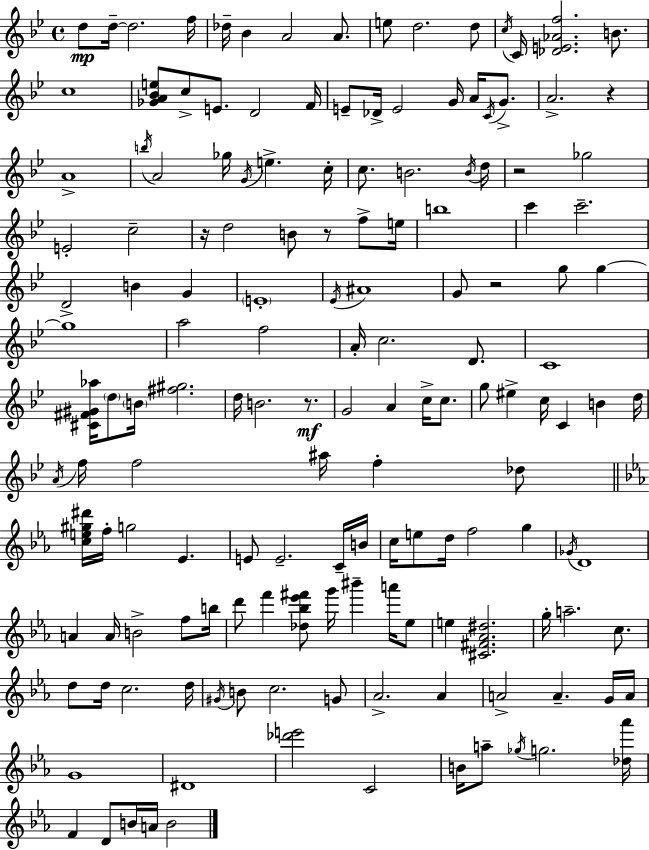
D5/e D5/s D5/h. F5/s Db5/s Bb4/q A4/h A4/e. E5/e D5/h. D5/e {C5/s} C4/s [Db4,E4,Ab4,F5]/h. B4/e. C5/w [Gb4,A4,Bb4,E5]/e C5/e E4/e. D4/h F4/s E4/e Db4/s E4/h G4/s A4/s {C4/s} G4/e. A4/h. R/q A4/w {B5/s} A4/h Gb5/s {G4/s} E5/q. C5/s C5/e. B4/h. {B4/s} D5/s R/h Gb5/h E4/h C5/h R/s D5/h B4/e R/e F5/e E5/s B5/w C6/q C6/h. D4/h B4/q G4/q E4/w {Eb4/s} A#4/w G4/e R/h G5/e G5/q G5/w A5/h F5/h A4/s C5/h. D4/e. C4/w [C#4,F#4,G#4,Ab5]/s D5/e B4/s [F#5,G#5]/h. D5/s B4/h. R/e. G4/h A4/q C5/s C5/e. G5/e E#5/q C5/s C4/q B4/q D5/s {A4/s} F5/s F5/h A#5/s F5/q Db5/e [C5,E5,G#5,D#6]/s F5/s G5/h Eb4/q. E4/e E4/h. C4/s B4/s C5/s E5/e D5/s F5/h G5/q {Gb4/s} D4/w A4/q A4/s B4/h F5/e B5/s D6/e F6/q [Db5,Bb5,Eb6,F#6]/e G6/s B#6/q A6/s Eb5/e E5/q [C#4,F#4,Ab4,D#5]/h. G5/s A5/h. C5/e. D5/e D5/s C5/h. D5/s {G#4/s} B4/e C5/h. G4/e Ab4/h. Ab4/q A4/h A4/q. G4/s A4/s G4/w D#4/w [Db6,E6]/h C4/h B4/s A5/e {Gb5/s} G5/h. [Db5,Ab6]/s F4/q D4/e B4/s A4/s B4/h